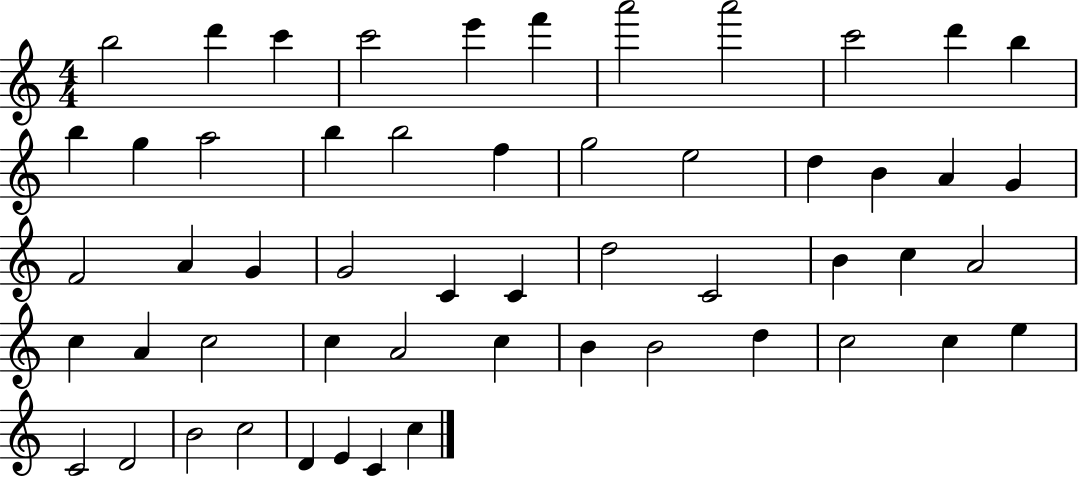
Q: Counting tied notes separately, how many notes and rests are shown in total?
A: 54